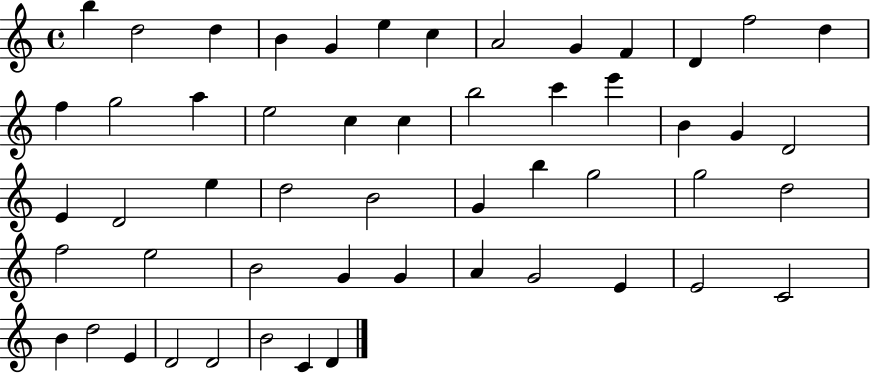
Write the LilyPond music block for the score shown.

{
  \clef treble
  \time 4/4
  \defaultTimeSignature
  \key c \major
  b''4 d''2 d''4 | b'4 g'4 e''4 c''4 | a'2 g'4 f'4 | d'4 f''2 d''4 | \break f''4 g''2 a''4 | e''2 c''4 c''4 | b''2 c'''4 e'''4 | b'4 g'4 d'2 | \break e'4 d'2 e''4 | d''2 b'2 | g'4 b''4 g''2 | g''2 d''2 | \break f''2 e''2 | b'2 g'4 g'4 | a'4 g'2 e'4 | e'2 c'2 | \break b'4 d''2 e'4 | d'2 d'2 | b'2 c'4 d'4 | \bar "|."
}